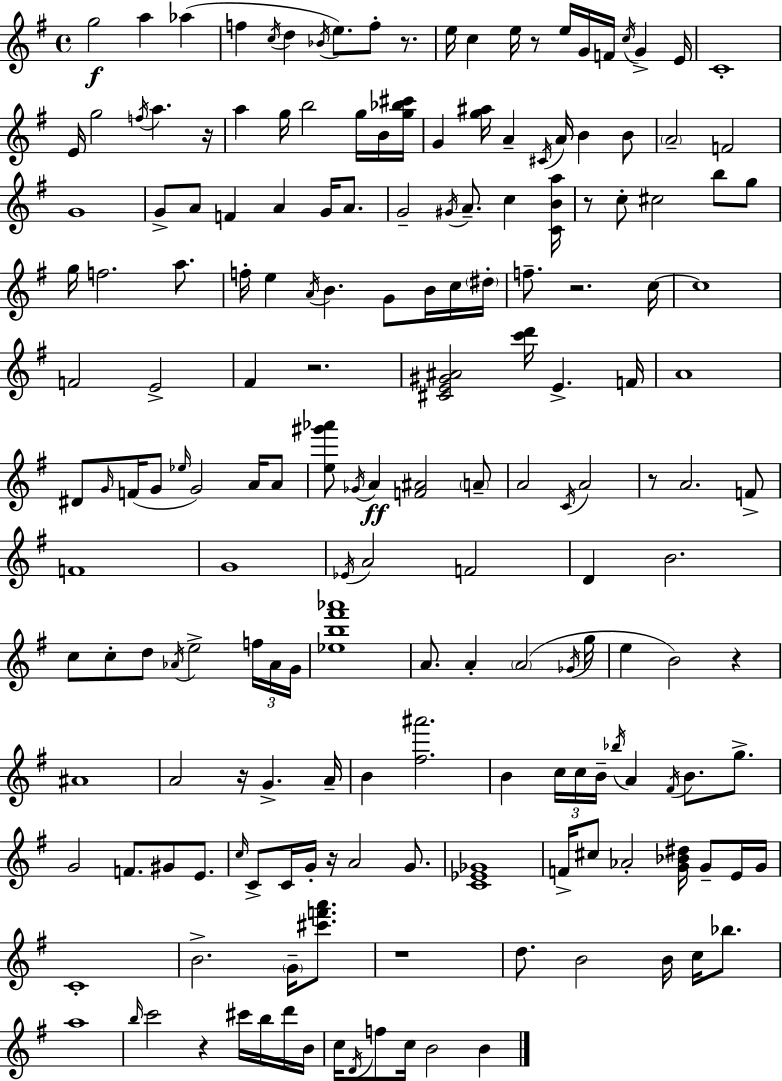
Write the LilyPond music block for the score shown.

{
  \clef treble
  \time 4/4
  \defaultTimeSignature
  \key g \major
  g''2\f a''4 aes''4( | f''4 \acciaccatura { c''16 } d''4 \acciaccatura { bes'16 } e''8.) f''8-. r8. | e''16 c''4 e''16 r8 e''16 g'16 f'16 \acciaccatura { c''16 } g'4-> e'16 | c'1-. | \break e'16 g''2 \acciaccatura { f''16 } a''4. r16 | a''4 g''16 b''2 g''16 b'16 <g'' bes'' cis'''>16 | g'4 <g'' ais''>16 a'4-- \acciaccatura { cis'16 } a'16 b'4 b'8 | \parenthesize a'2-- f'2 | \break g'1 | g'8-> a'8 f'4 a'4 g'16 a'8. | g'2-- \acciaccatura { gis'16 } a'8.-- c''4 <c' b' a''>16 | r8 c''8-. cis''2 b''8 g''8 | \break g''16 f''2. a''8. | f''16-. e''4 \acciaccatura { a'16 } b'4. g'8 b'16 c''16 \parenthesize dis''16-. | f''8.-- r2. c''16~ | c''1 | \break f'2 e'2-> | fis'4 r2. | <cis' e' gis' ais'>2 <c''' d'''>16 e'4.-> f'16 | a'1 | \break dis'8 \grace { g'16 }( f'16 g'8 \grace { ees''16 } g'2) a'16 a'8 | <e'' gis''' aes'''>8 \acciaccatura { ges'16 } a'4\ff <f' ais'>2 \parenthesize a'8-- | a'2 \acciaccatura { c'16 } a'2 | r8 a'2. f'8-> | \break f'1 | g'1 | \acciaccatura { ees'16 } a'2 f'2 | d'4 b'2. | \break c''8 c''8-. d''8 \acciaccatura { aes'16 } e''2-> \tuplet 3/2 { f''16 aes'16 g'16 } | <ees'' b'' fis''' aes'''>1 | a'8. a'4-. \parenthesize a'2( \acciaccatura { ges'16 } g''16 | e''4 b'2) r4 | \break ais'1 | a'2 r16 g'4.-> a'16-- | b'4 <fis'' ais'''>2. | b'4 \tuplet 3/2 { c''16 c''16 b'16-- } \acciaccatura { bes''16 } a'4 \acciaccatura { fis'16 } b'8. g''8.-> | \break g'2 f'8. gis'8 e'8. | \grace { c''16 } c'8-> c'16 g'16-. r16 a'2 g'8. | <c' ees' ges'>1 | f'16-> cis''8 aes'2-. <g' bes' dis''>16 g'8-- e'16 g'16 | \break c'1-. | b'2.-> \parenthesize g'16-- <cis''' f''' a'''>8. | r1 | d''8. b'2 b'16 c''16 bes''8. | \break a''1 | \grace { b''16 } c'''2 r4 cis'''16 b''16 d'''16 b'16 | c''16 \acciaccatura { d'16 } f''8 c''16 b'2 b'4 | \bar "|."
}